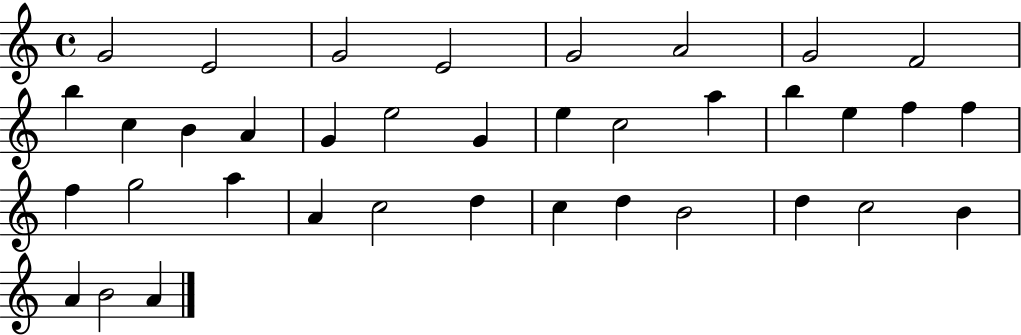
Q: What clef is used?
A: treble